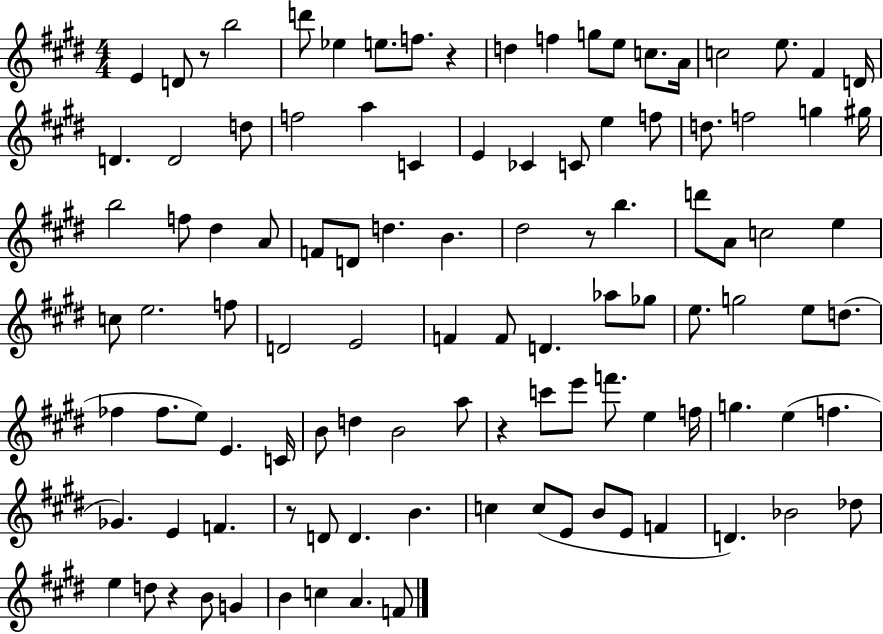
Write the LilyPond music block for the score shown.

{
  \clef treble
  \numericTimeSignature
  \time 4/4
  \key e \major
  e'4 d'8 r8 b''2 | d'''8 ees''4 e''8. f''8. r4 | d''4 f''4 g''8 e''8 c''8. a'16 | c''2 e''8. fis'4 d'16 | \break d'4. d'2 d''8 | f''2 a''4 c'4 | e'4 ces'4 c'8 e''4 f''8 | d''8. f''2 g''4 gis''16 | \break b''2 f''8 dis''4 a'8 | f'8 d'8 d''4. b'4. | dis''2 r8 b''4. | d'''8 a'8 c''2 e''4 | \break c''8 e''2. f''8 | d'2 e'2 | f'4 f'8 d'4. aes''8 ges''8 | e''8. g''2 e''8 d''8.( | \break fes''4 fes''8. e''8) e'4. c'16 | b'8 d''4 b'2 a''8 | r4 c'''8 e'''8 f'''8. e''4 f''16 | g''4. e''4( f''4. | \break ges'4.) e'4 f'4. | r8 d'8 d'4. b'4. | c''4 c''8( e'8 b'8 e'8 f'4 | d'4.) bes'2 des''8 | \break e''4 d''8 r4 b'8 g'4 | b'4 c''4 a'4. f'8 | \bar "|."
}